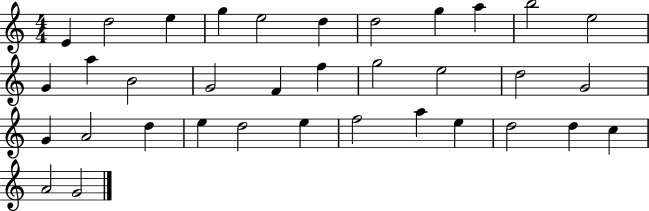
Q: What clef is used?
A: treble